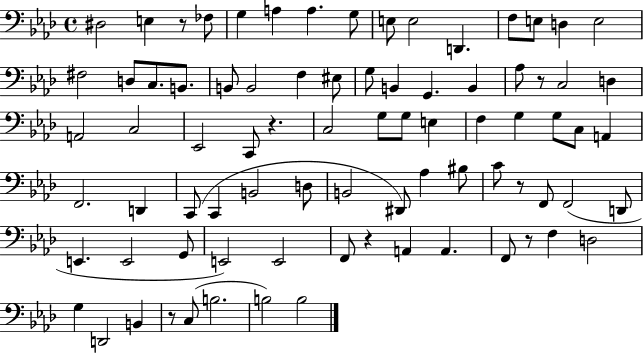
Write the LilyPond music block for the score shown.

{
  \clef bass
  \time 4/4
  \defaultTimeSignature
  \key aes \major
  dis2 e4 r8 fes8 | g4 a4 a4. g8 | e8 e2 d,4. | f8 e8 d4 e2 | \break fis2 d8 c8. b,8. | b,8 b,2 f4 eis8 | g8 b,4 g,4. b,4 | aes8 r8 c2 d4 | \break a,2 c2 | ees,2 c,8 r4. | c2 g8 g8 e4 | f4 g4 g8 c8 a,4 | \break f,2. d,4 | c,8( c,4 b,2 d8 | b,2 dis,8) aes4 bis8 | c'8 r8 f,8 f,2( d,8 | \break e,4. e,2 g,8 | e,2) e,2 | f,8 r4 a,4 a,4. | f,8 r8 f4 d2 | \break g4 d,2 b,4 | r8 c8( b2. | b2) b2 | \bar "|."
}